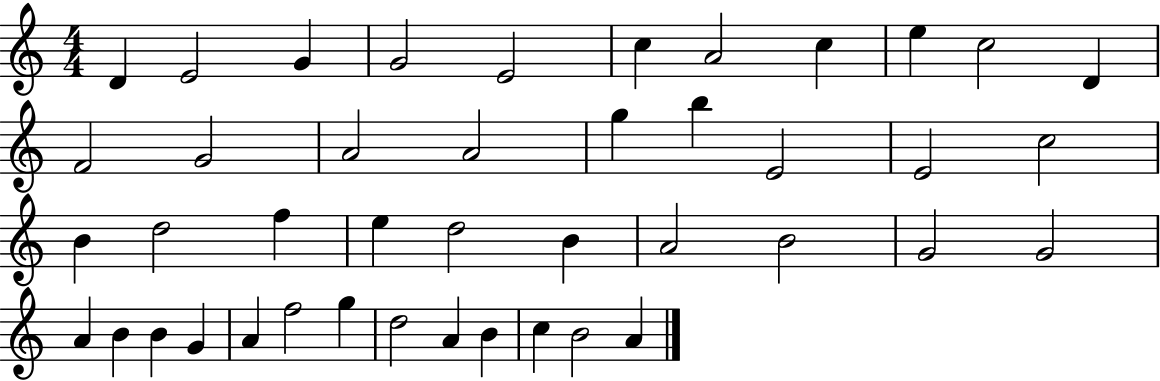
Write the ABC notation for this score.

X:1
T:
M:4/4
L:1/8
K:C
D2 E4 G2 | G4 E4 | c2 A4 c2 | e2 c4 D2 |
F4 G4 | A4 A4 | g2 b2 E4 | E4 c4 |
B2 d4 f2 | e2 d4 B2 | A4 B4 | G4 G4 |
A2 B2 B2 G2 | A2 f4 g2 | d4 A2 B2 | c2 B4 A2 |]